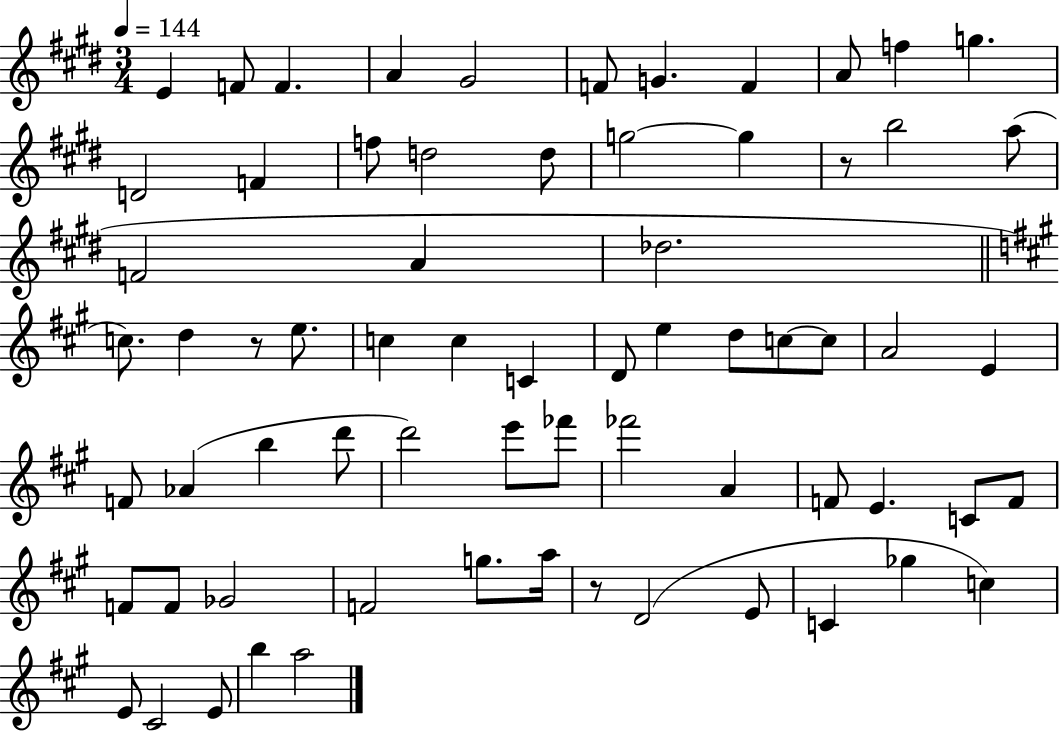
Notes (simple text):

E4/q F4/e F4/q. A4/q G#4/h F4/e G4/q. F4/q A4/e F5/q G5/q. D4/h F4/q F5/e D5/h D5/e G5/h G5/q R/e B5/h A5/e F4/h A4/q Db5/h. C5/e. D5/q R/e E5/e. C5/q C5/q C4/q D4/e E5/q D5/e C5/e C5/e A4/h E4/q F4/e Ab4/q B5/q D6/e D6/h E6/e Fb6/e Fb6/h A4/q F4/e E4/q. C4/e F4/e F4/e F4/e Gb4/h F4/h G5/e. A5/s R/e D4/h E4/e C4/q Gb5/q C5/q E4/e C#4/h E4/e B5/q A5/h